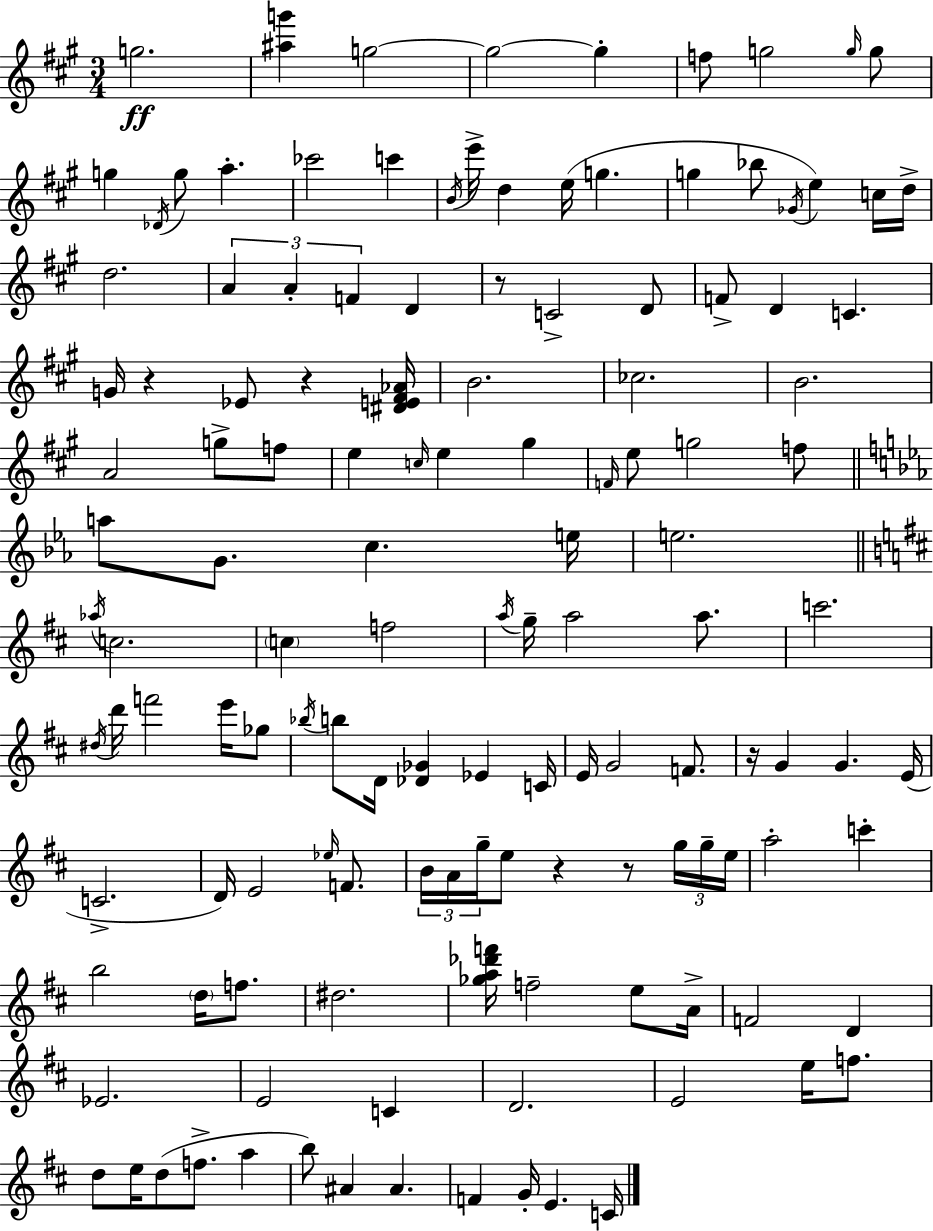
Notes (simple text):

G5/h. [A#5,G6]/q G5/h G5/h G5/q F5/e G5/h {G5/s} G5/e G5/q {Db4/s} G5/e A5/q. Cb6/h C6/q {B4/s} E6/s D5/q E5/s G5/q. G5/q Bb5/e {Gb4/s} E5/q C5/s D5/s D5/h. 3(A4/q A4/q F4/q) D4/q R/e C4/h D4/e F4/e D4/q C4/q. G4/s R/q Eb4/e R/q [D#4,E4,F#4,Ab4]/s B4/h. Cb5/h. B4/h. A4/h G5/e F5/e E5/q {C5/s} E5/q G#5/q {F4/s} E5/e G5/h F5/e A5/e G4/e. C5/q. E5/s E5/h. {Ab5/s} C5/h. C5/q F5/h {A5/s} G5/s A5/h A5/e. C6/h. {D#5/s} D6/s F6/h E6/s Gb5/e {Bb5/s} B5/e D4/s [Db4,Gb4]/q Eb4/q C4/s E4/s G4/h F4/e. R/s G4/q G4/q. E4/s C4/h. D4/s E4/h {Eb5/s} F4/e. 3(B4/s A4/s G5/s) E5/e R/q R/e 3(G5/s G5/s E5/s) A5/h C6/q B5/h D5/s F5/e. D#5/h. [Gb5,A5,Db6,F6]/s F5/h E5/e A4/s F4/h D4/q Eb4/h. E4/h C4/q D4/h. E4/h E5/s F5/e. D5/e E5/s D5/e F5/e. A5/q B5/e A#4/q A#4/q. F4/q G4/s E4/q. C4/s